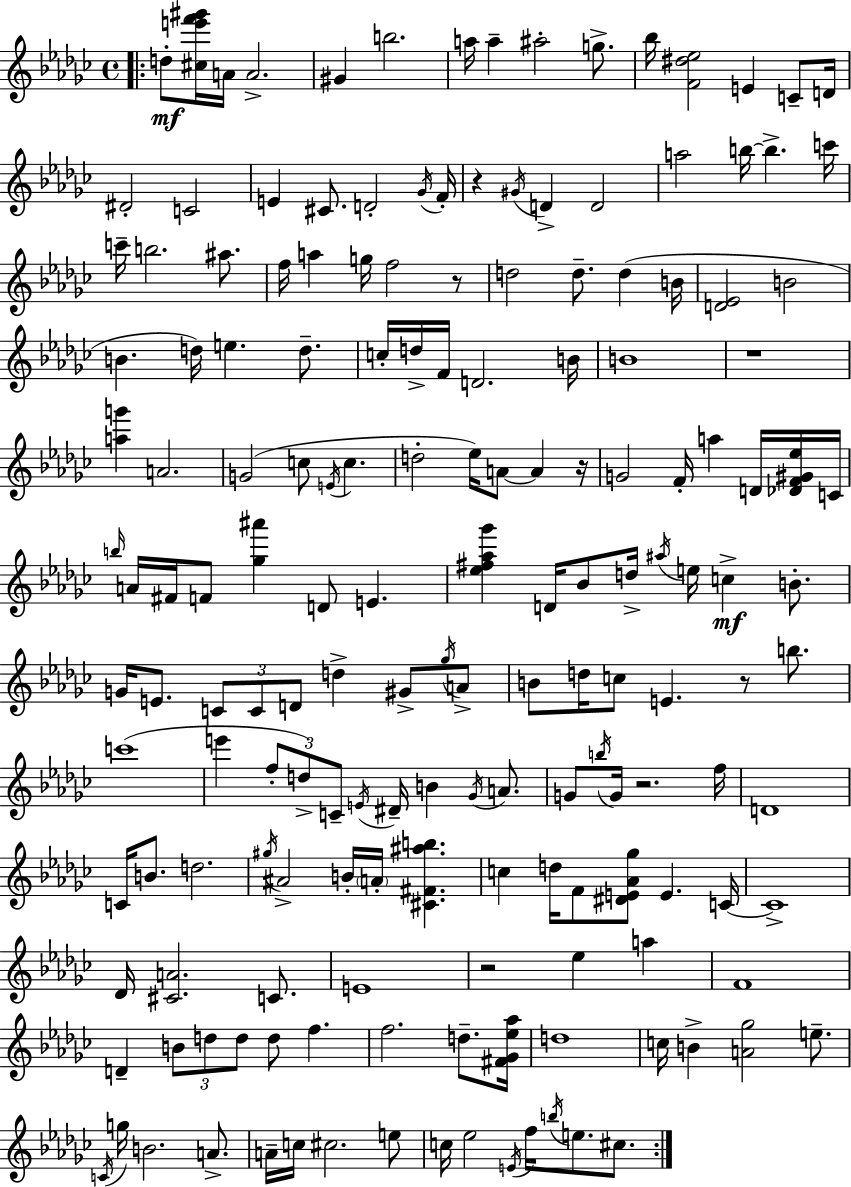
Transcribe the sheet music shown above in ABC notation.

X:1
T:
M:C
L:1/8
K:Ebm
|: !mf!.=d [^c=e'f'^g']/2 =A/2 !accent!=A6 | ^G2 =b6 | =a/2 !tenuto!=a2 .^a4 !accent!=g3/2 | b/2 [F^de]4 =E2 !tenuto!=C =D/2 |
.^D4 =C4 | =E2 ^C3/2 .=D4 {/G/2} .F/2 | z2 {/^G/2} !accent!=D2 =D4 | =a4 =b/2- !accent!=b3 =c'/2 |
!tenuto!=c'/2 =b6 ^a3/2 | f/2 =a2 =g/2 f4 z | =d4 !tenuto!=d3/2 (=d2 =B/2 | [=DE]4 =B4 |
=B3 =d/2) =e3 !tenuto!=d3/2 | .=c/2 !accent!=d/2 F/2 =D6 =B/2 | =B8 | z8 |
[=a=g']2 =A6 | (=G4 =c {/=E/2} =c3 | .=d4 e/2) =A- =A2 z/2 | =G4 .F/2 =a2 =D/2 [_DF^Ge]/2 =C/2 |
{=b/2} =A/2 ^F/2 =F [g^a']2 =D =E3 | [e^fag']2 =D/2 B !accent!=d/2 {/^a/2} =e/2 !mf!!accent!=c2 .=B3/2 | =G/2 =E3/2 (3=C =C =D !accent!=d2 !accent!^G {/_g/2} !accent!=A | =B =d/2 =c =E3 z =b3/2 |
(=c'8 | =e'2 (3.f !accent!=d) !tenuto!=C {/=E/2} !tenuto!^D/2 =B2 {/G/2} =A3/2 | =G {/=b/2} =G/2 z6 f/2 | =D8 |
=C/2 =B3/2 =d6 | {/^g/2} !accent!^A4 .=B/2 .=A/2 [^C^F^a=b]3 | =c2 =d/2 F [^D=EAg] =E3 =C/2- | !accent!=C8 |
D/2 [^C=A]6 =C3/2 | =E8 | z4 e2 =a2 | F8 |
!tenuto!=D2 (3=B =d =d =d f3 | f6 !tenuto!=d3/2 [^FGea]/2 | =d8 | =c/2 !accent!=B2 [=Ag]4 !tenuto!=e3/2 |
{/=C/2} =g/2 =B6 !accent!=A3/2 | !tenuto!=A/2 =c/2 ^c6 =e | =c/2 e4 {/=E/2} f/2 {/=b/2} =e3/2 ^c3/2 :|